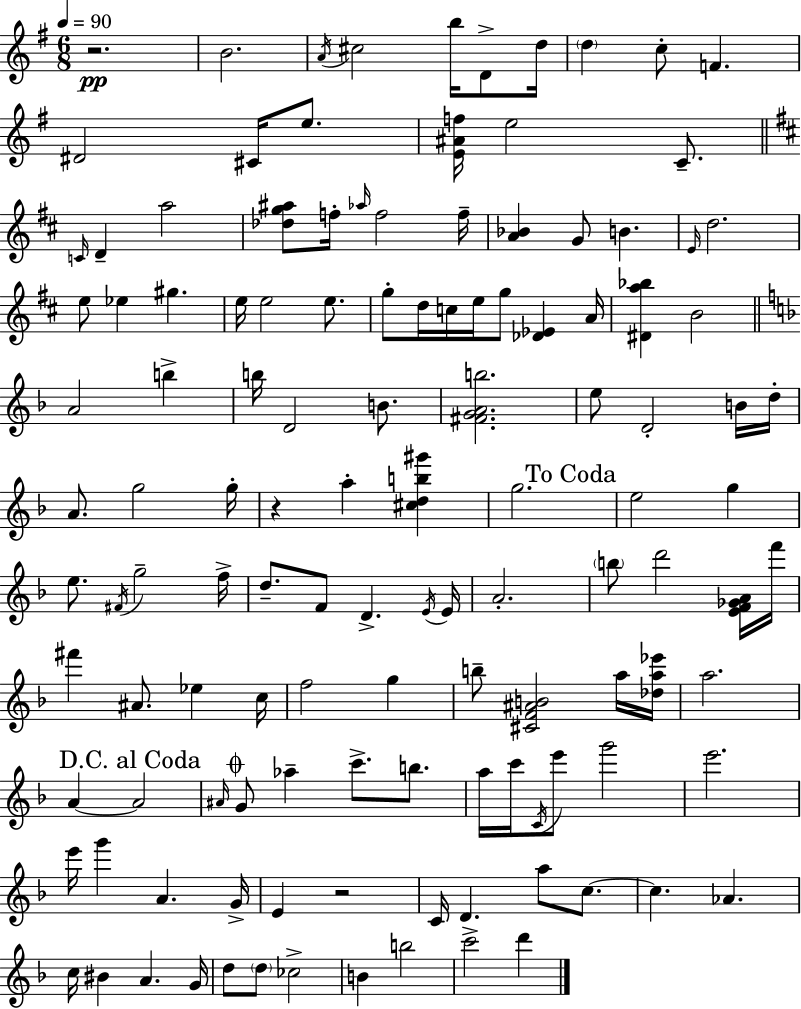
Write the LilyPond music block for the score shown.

{
  \clef treble
  \numericTimeSignature
  \time 6/8
  \key g \major
  \tempo 4 = 90
  r2.\pp | b'2. | \acciaccatura { a'16 } cis''2 b''16 d'8-> d''16 | \parenthesize d''4 c''8-. f'4. | \break dis'2 cis'16 e''8. | <e' ais' f''>16 e''2 c'8.-- | \bar "||" \break \key b \minor \grace { c'16 } d'4-- a''2 | <des'' g'' ais''>8 f''16-. \grace { aes''16 } f''2 f''16-- | <a' bes'>4 g'8 b'4. | \grace { e'16 } d''2. | \break e''8 ees''4 gis''4. | e''16 e''2 e''8. | g''8-. d''16 c''16 e''16 g''8 <des' ees'>4 a'16 | <dis' a'' bes''>4 b'2 | \break \bar "||" \break \key f \major a'2 b''4-> | b''16 d'2 b'8. | <fis' g' a' b''>2. | e''8 d'2-. b'16 d''16-. | \break a'8. g''2 g''16-. | r4 a''4-. <cis'' d'' b'' gis'''>4 | g''2. | \once \override Score.RehearsalMark.break-visibility = #begin-of-line-invisible \once \override Score.RehearsalMark.self-alignment-X = #RIGHT \mark "To Coda" e''2 g''4 | \break e''8. \acciaccatura { fis'16 } g''2-- f''16-> | d''8.-- f'8 d'4.-> \acciaccatura { e'16 } e'16 | a'2.-. | \parenthesize b''8 d'''2 <e' f' ges' a'>16 f'''16 | \break fis'''4 ais'8. ees''4 c''16 | f''2 g''4 | b''8-- <cis' f' ais' b'>2 a''16 <des'' a'' ees'''>16 | a''2. | \break a'4~ a'2 | \once \override Score.RehearsalMark.break-visibility = #begin-of-line-invisible \once \override Score.RehearsalMark.self-alignment-X = #RIGHT \mark "D.C. al Coda" \grace { ais'16 } <>^\markup { \musicglyph "scripts.coda" } g'8 aes''4-- c'''8.-> b''8. | a''16 c'''16 \acciaccatura { c'16 } e'''8 g'''2 | e'''2. | \break e'''16 g'''4 a'4. g'16-> | e'4 r2 | c'16 d'4. a''8 c''8.~ | c''4. aes'4. | \break c''16 bis'4 a'4. g'16 | d''8 \parenthesize d''8 ces''2-> | b'4 b''2 | c'''2-> d'''4 | \break \bar "|."
}